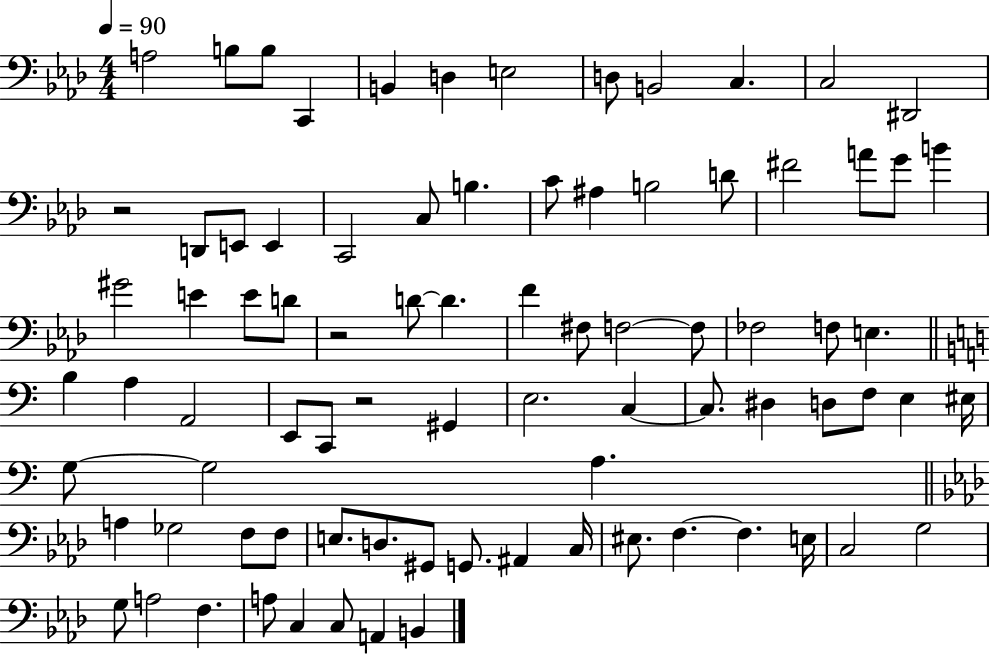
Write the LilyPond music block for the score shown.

{
  \clef bass
  \numericTimeSignature
  \time 4/4
  \key aes \major
  \tempo 4 = 90
  a2 b8 b8 c,4 | b,4 d4 e2 | d8 b,2 c4. | c2 dis,2 | \break r2 d,8 e,8 e,4 | c,2 c8 b4. | c'8 ais4 b2 d'8 | fis'2 a'8 g'8 b'4 | \break gis'2 e'4 e'8 d'8 | r2 d'8~ d'4. | f'4 fis8 f2~ f8 | fes2 f8 e4. | \break \bar "||" \break \key c \major b4 a4 a,2 | e,8 c,8 r2 gis,4 | e2. c4~ | c8. dis4 d8 f8 e4 eis16 | \break g8~ g2 a4. | \bar "||" \break \key f \minor a4 ges2 f8 f8 | e8. d8. gis,8 g,8. ais,4 c16 | eis8. f4.~ f4. e16 | c2 g2 | \break g8 a2 f4. | a8 c4 c8 a,4 b,4 | \bar "|."
}